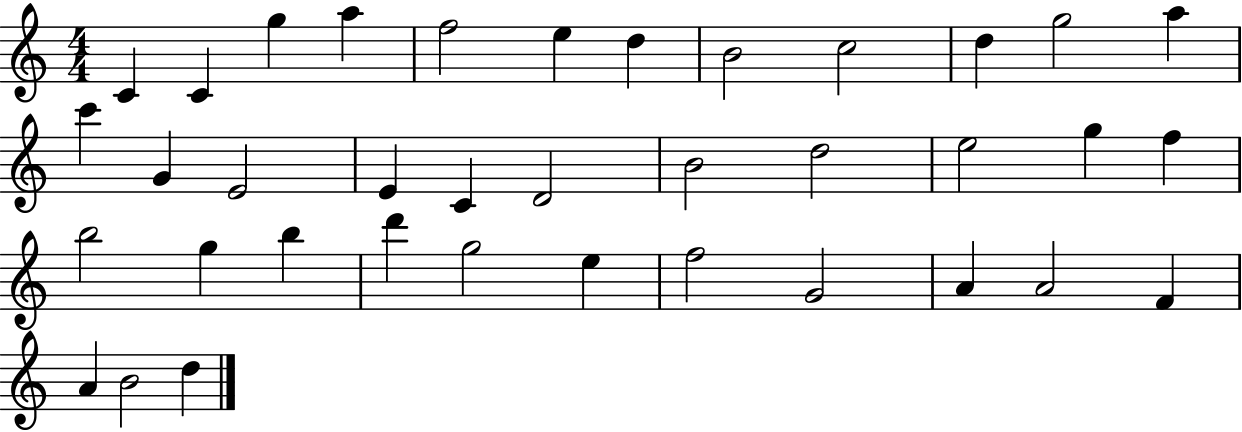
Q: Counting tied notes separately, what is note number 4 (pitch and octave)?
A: A5